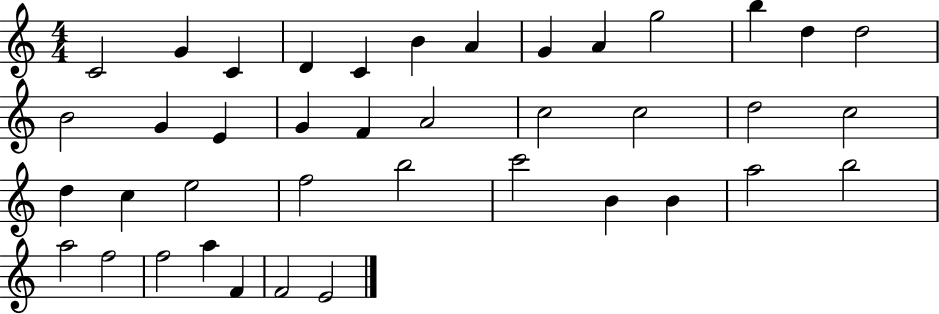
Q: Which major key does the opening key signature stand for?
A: C major